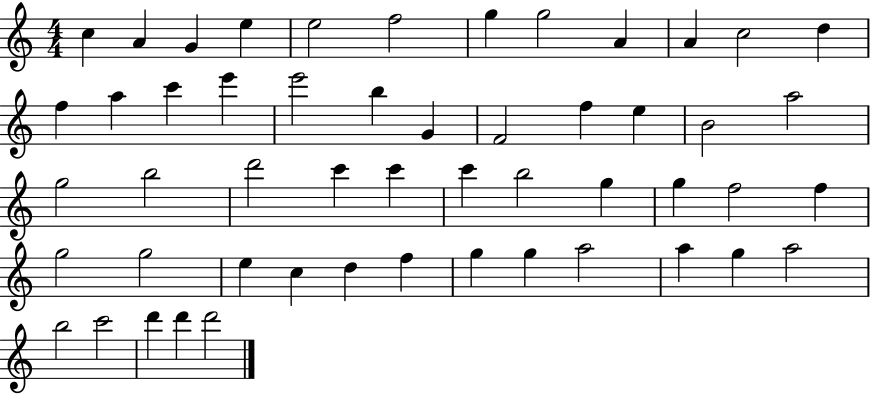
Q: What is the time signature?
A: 4/4